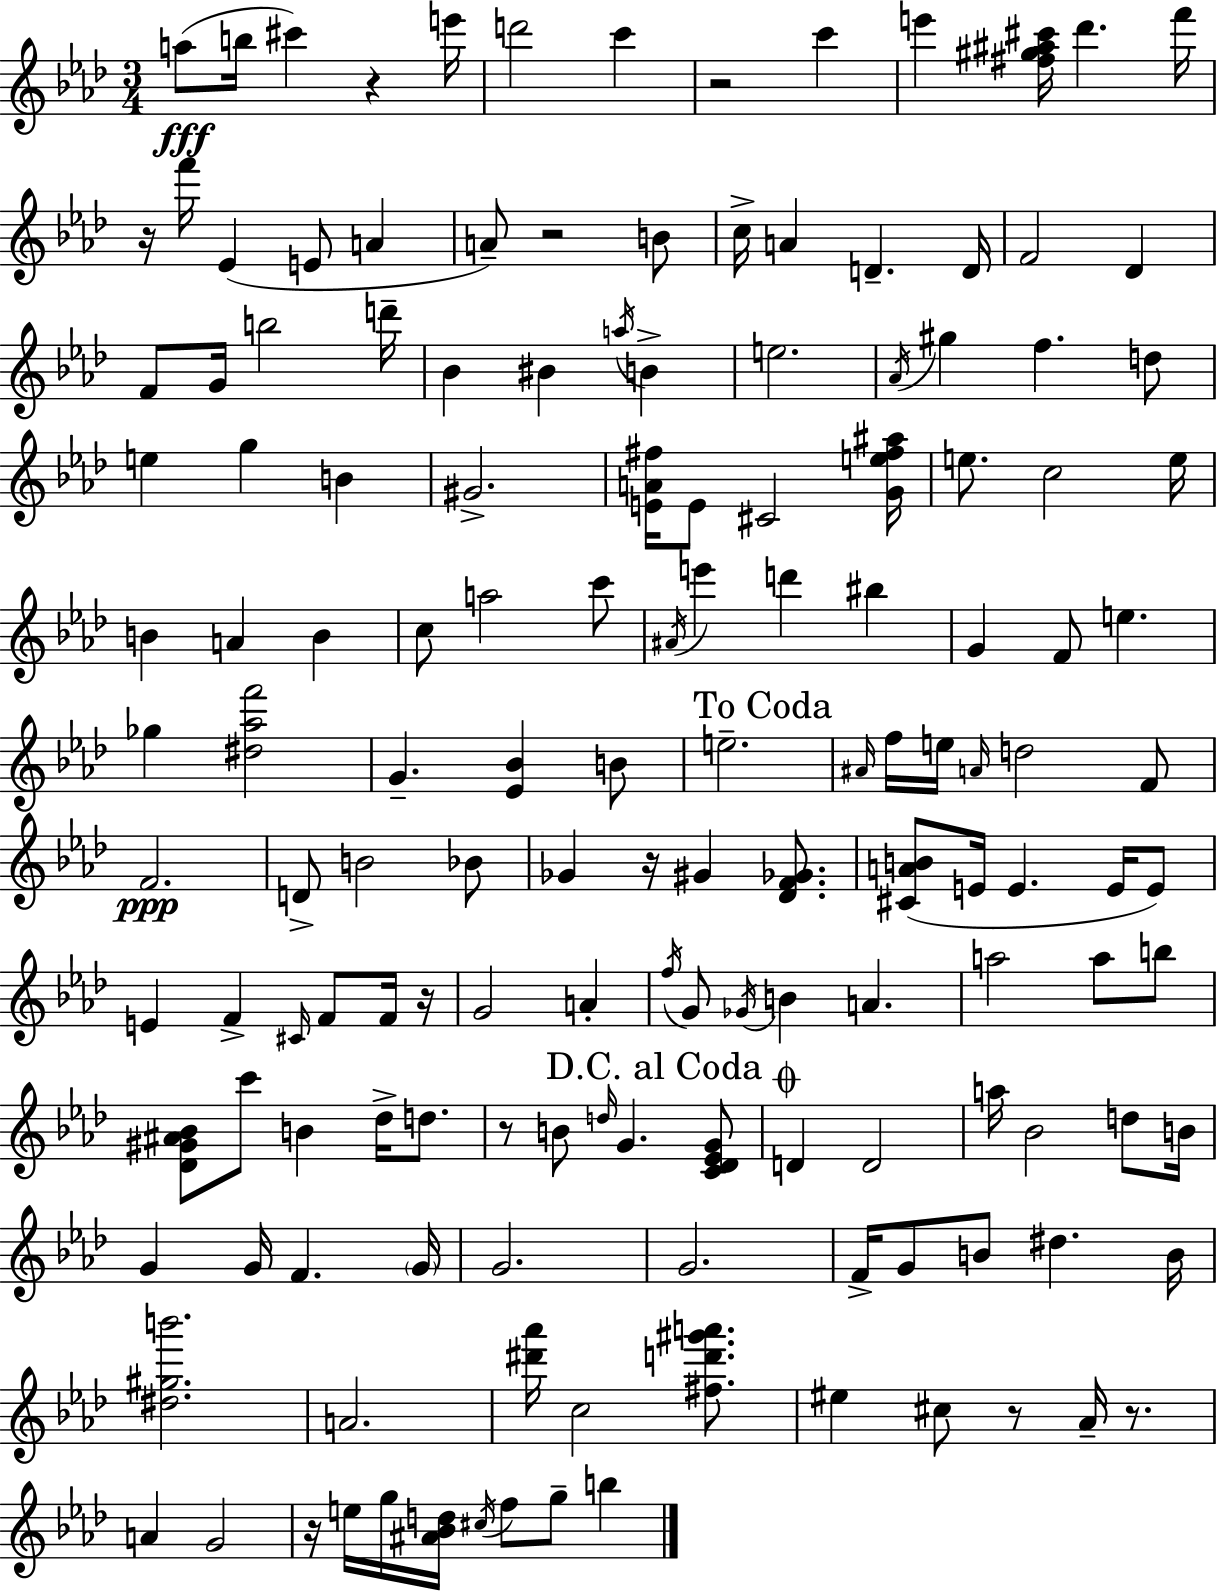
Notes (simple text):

A5/e B5/s C#6/q R/q E6/s D6/h C6/q R/h C6/q E6/q [F#5,G#5,A#5,C#6]/s Db6/q. F6/s R/s F6/s Eb4/q E4/e A4/q A4/e R/h B4/e C5/s A4/q D4/q. D4/s F4/h Db4/q F4/e G4/s B5/h D6/s Bb4/q B#4/q {A5/s} B4/q E5/h. {Ab4/s} G#5/q F5/q. D5/e E5/q G5/q B4/q G#4/h. [E4,A4,F#5]/s E4/e C#4/h [G4,E5,F#5,A#5]/s E5/e. C5/h E5/s B4/q A4/q B4/q C5/e A5/h C6/e {A#4/s} E6/q D6/q B#5/q G4/q F4/e E5/q. Gb5/q [D#5,Ab5,F6]/h G4/q. [Eb4,Bb4]/q B4/e E5/h. {A#4/s} F5/s E5/s {A4/s} D5/h F4/e F4/h. D4/e B4/h Bb4/e Gb4/q R/s G#4/q [Db4,F4,Gb4]/e. [C#4,A4,B4]/e E4/s E4/q. E4/s E4/e E4/q F4/q {C#4/s} F4/e F4/s R/s G4/h A4/q {F5/s} G4/e {Gb4/s} B4/q A4/q. A5/h A5/e B5/e [Db4,G#4,A#4,Bb4]/e C6/e B4/q Db5/s D5/e. R/e B4/e {D5/s} G4/q. [C4,Db4,Eb4,G4]/e D4/q D4/h A5/s Bb4/h D5/e B4/s G4/q G4/s F4/q. G4/s G4/h. G4/h. F4/s G4/e B4/e D#5/q. B4/s [D#5,G#5,B6]/h. A4/h. [D#6,Ab6]/s C5/h [F#5,D6,G#6,A6]/e. E#5/q C#5/e R/e Ab4/s R/e. A4/q G4/h R/s E5/s G5/s [A#4,Bb4,D5]/s {C#5/s} F5/e G5/e B5/q